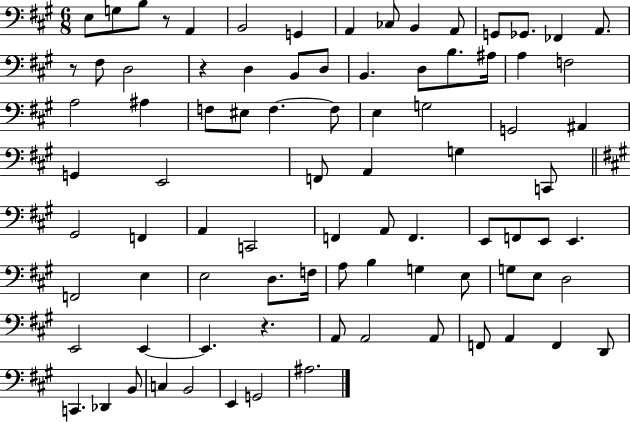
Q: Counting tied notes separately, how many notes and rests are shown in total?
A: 86